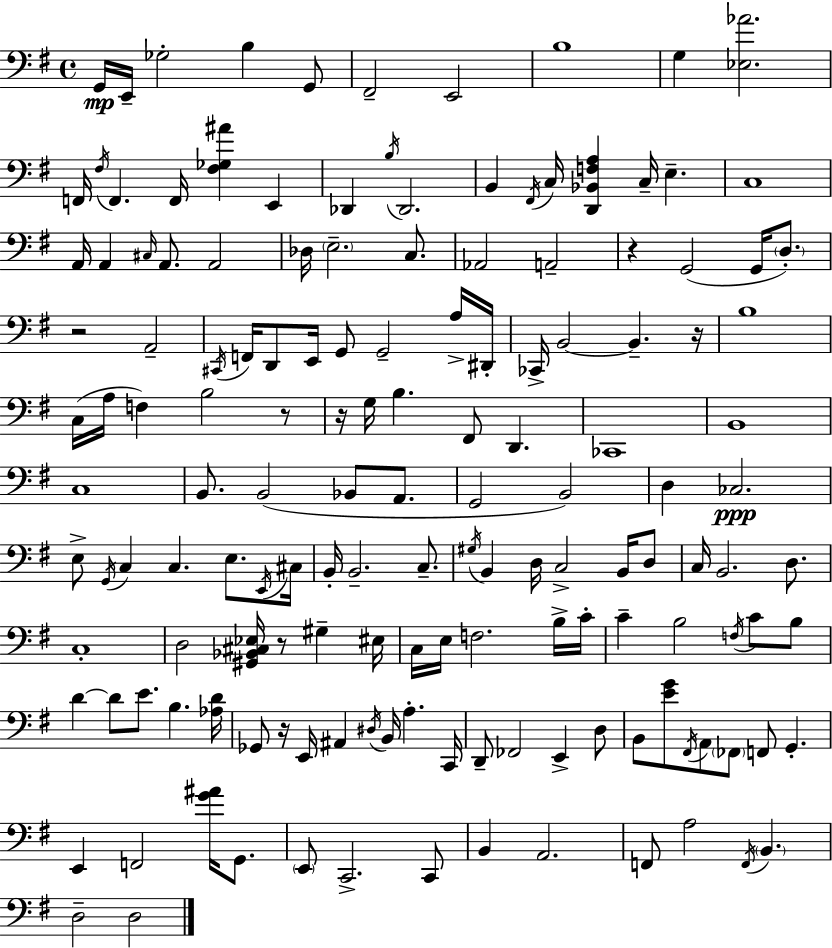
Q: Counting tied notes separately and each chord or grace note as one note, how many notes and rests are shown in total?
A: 150